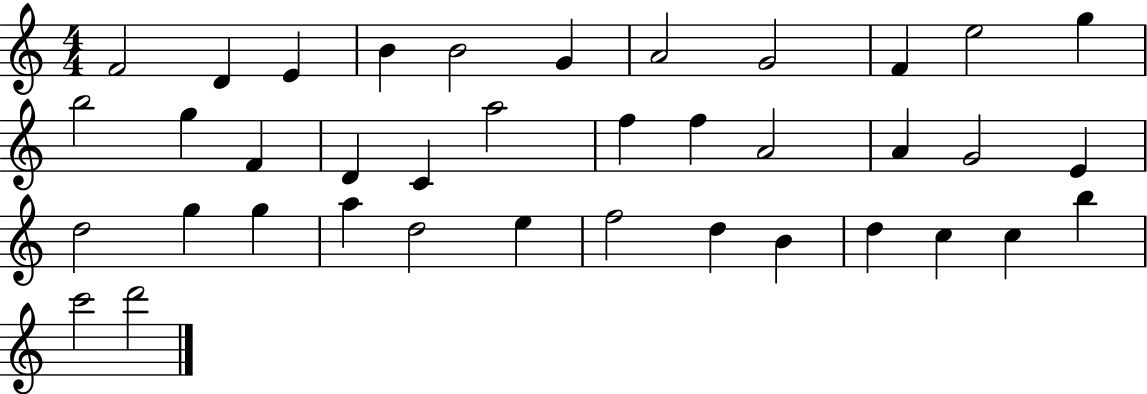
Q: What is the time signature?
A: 4/4